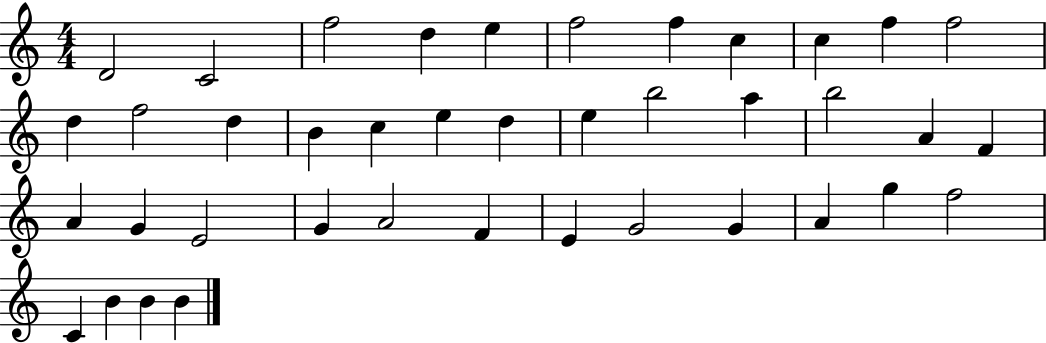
D4/h C4/h F5/h D5/q E5/q F5/h F5/q C5/q C5/q F5/q F5/h D5/q F5/h D5/q B4/q C5/q E5/q D5/q E5/q B5/h A5/q B5/h A4/q F4/q A4/q G4/q E4/h G4/q A4/h F4/q E4/q G4/h G4/q A4/q G5/q F5/h C4/q B4/q B4/q B4/q